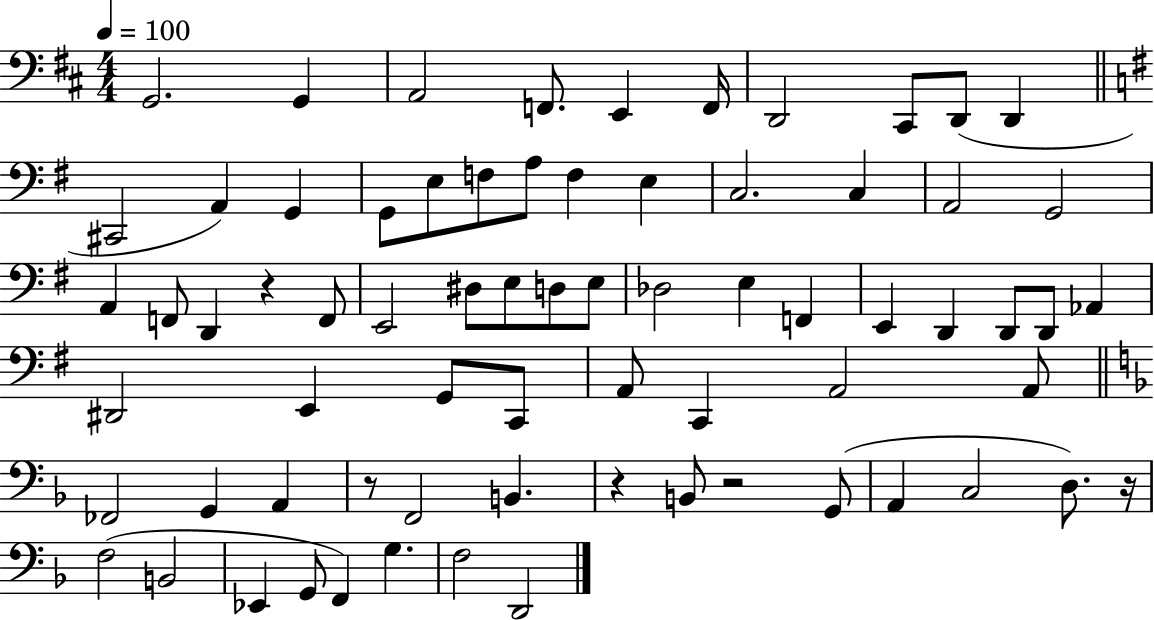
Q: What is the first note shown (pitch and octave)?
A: G2